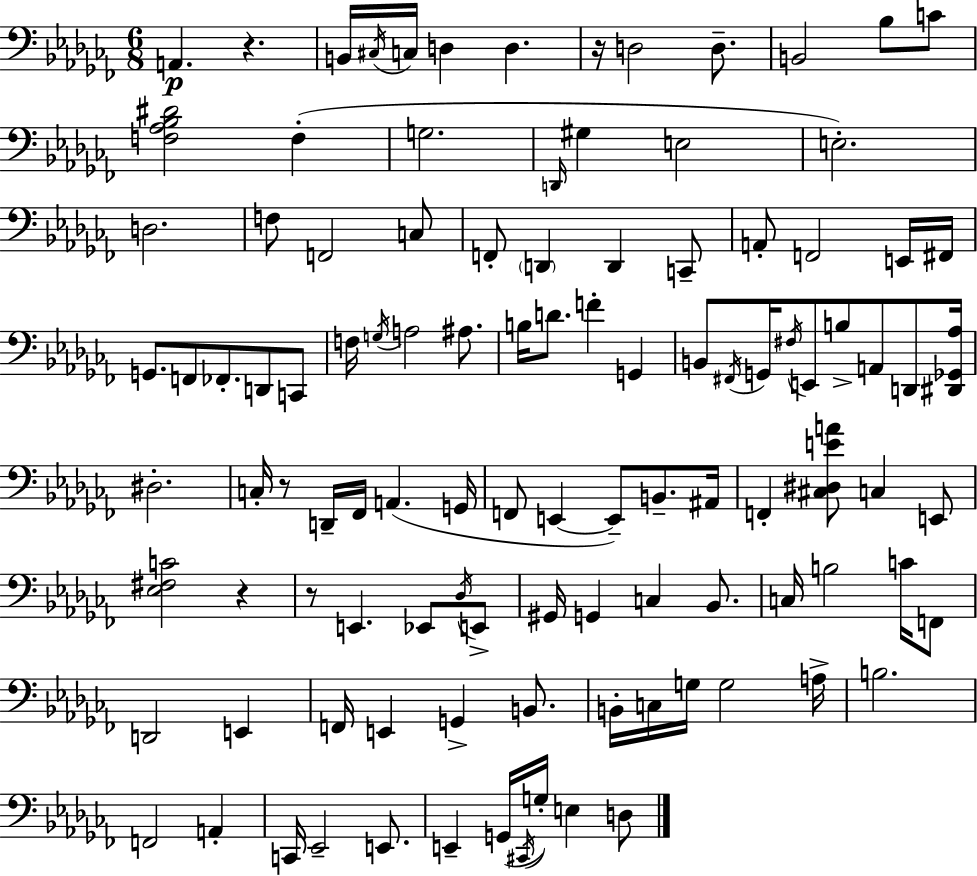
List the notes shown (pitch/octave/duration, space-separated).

A2/q. R/q. B2/s {C#3/s} C3/s D3/q D3/q. R/s D3/h D3/e. B2/h Bb3/e C4/e [F3,Ab3,Bb3,D#4]/h F3/q G3/h. {D2/s} G#3/q E3/h E3/h. D3/h. F3/e F2/h C3/e F2/e D2/q D2/q C2/e A2/e F2/h E2/s F#2/s G2/e. F2/e Fb2/e. D2/e C2/e F3/s {G3/s} A3/h A#3/e. B3/s D4/e. F4/q G2/q B2/e {F#2/s} G2/s {F#3/s} E2/e B3/e A2/e D2/e [D#2,Gb2,Ab3]/s D#3/h. C3/s R/e D2/s Fb2/s A2/q. G2/s F2/e E2/q E2/e B2/e. A#2/s F2/q [C#3,D#3,E4,A4]/e C3/q E2/e [Eb3,F#3,C4]/h R/q R/e E2/q. Eb2/e {Db3/s} E2/e G#2/s G2/q C3/q Bb2/e. C3/s B3/h C4/s F2/e D2/h E2/q F2/s E2/q G2/q B2/e. B2/s C3/s G3/s G3/h A3/s B3/h. F2/h A2/q C2/s Eb2/h E2/e. E2/q G2/s {C#2/s} G3/s E3/q D3/e